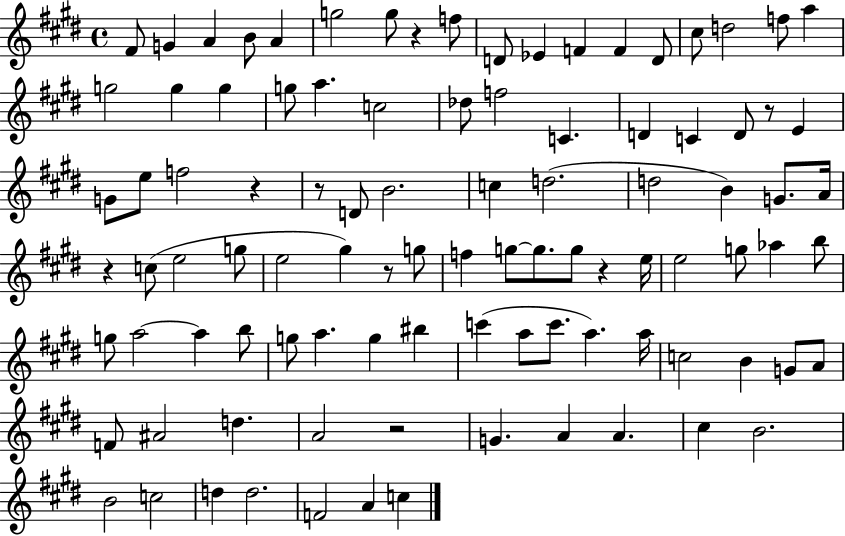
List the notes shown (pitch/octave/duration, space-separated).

F#4/e G4/q A4/q B4/e A4/q G5/h G5/e R/q F5/e D4/e Eb4/q F4/q F4/q D4/e C#5/e D5/h F5/e A5/q G5/h G5/q G5/q G5/e A5/q. C5/h Db5/e F5/h C4/q. D4/q C4/q D4/e R/e E4/q G4/e E5/e F5/h R/q R/e D4/e B4/h. C5/q D5/h. D5/h B4/q G4/e. A4/s R/q C5/e E5/h G5/e E5/h G#5/q R/e G5/e F5/q G5/e G5/e. G5/e R/q E5/s E5/h G5/e Ab5/q B5/e G5/e A5/h A5/q B5/e G5/e A5/q. G5/q B#5/q C6/q A5/e C6/e. A5/q. A5/s C5/h B4/q G4/e A4/e F4/e A#4/h D5/q. A4/h R/h G4/q. A4/q A4/q. C#5/q B4/h. B4/h C5/h D5/q D5/h. F4/h A4/q C5/q